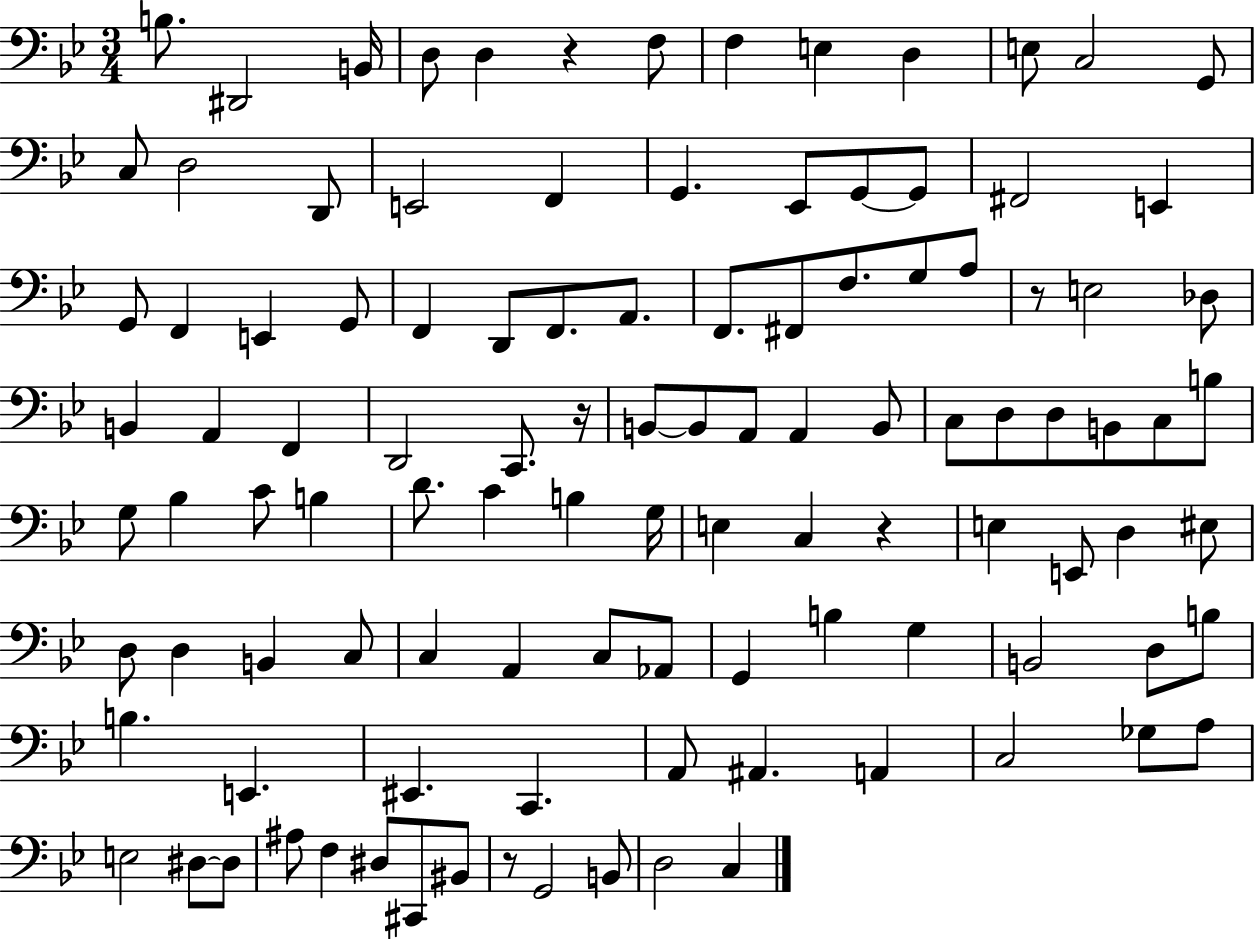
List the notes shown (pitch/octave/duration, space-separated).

B3/e. D#2/h B2/s D3/e D3/q R/q F3/e F3/q E3/q D3/q E3/e C3/h G2/e C3/e D3/h D2/e E2/h F2/q G2/q. Eb2/e G2/e G2/e F#2/h E2/q G2/e F2/q E2/q G2/e F2/q D2/e F2/e. A2/e. F2/e. F#2/e F3/e. G3/e A3/e R/e E3/h Db3/e B2/q A2/q F2/q D2/h C2/e. R/s B2/e B2/e A2/e A2/q B2/e C3/e D3/e D3/e B2/e C3/e B3/e G3/e Bb3/q C4/e B3/q D4/e. C4/q B3/q G3/s E3/q C3/q R/q E3/q E2/e D3/q E#3/e D3/e D3/q B2/q C3/e C3/q A2/q C3/e Ab2/e G2/q B3/q G3/q B2/h D3/e B3/e B3/q. E2/q. E#2/q. C2/q. A2/e A#2/q. A2/q C3/h Gb3/e A3/e E3/h D#3/e D#3/e A#3/e F3/q D#3/e C#2/e B#2/e R/e G2/h B2/e D3/h C3/q